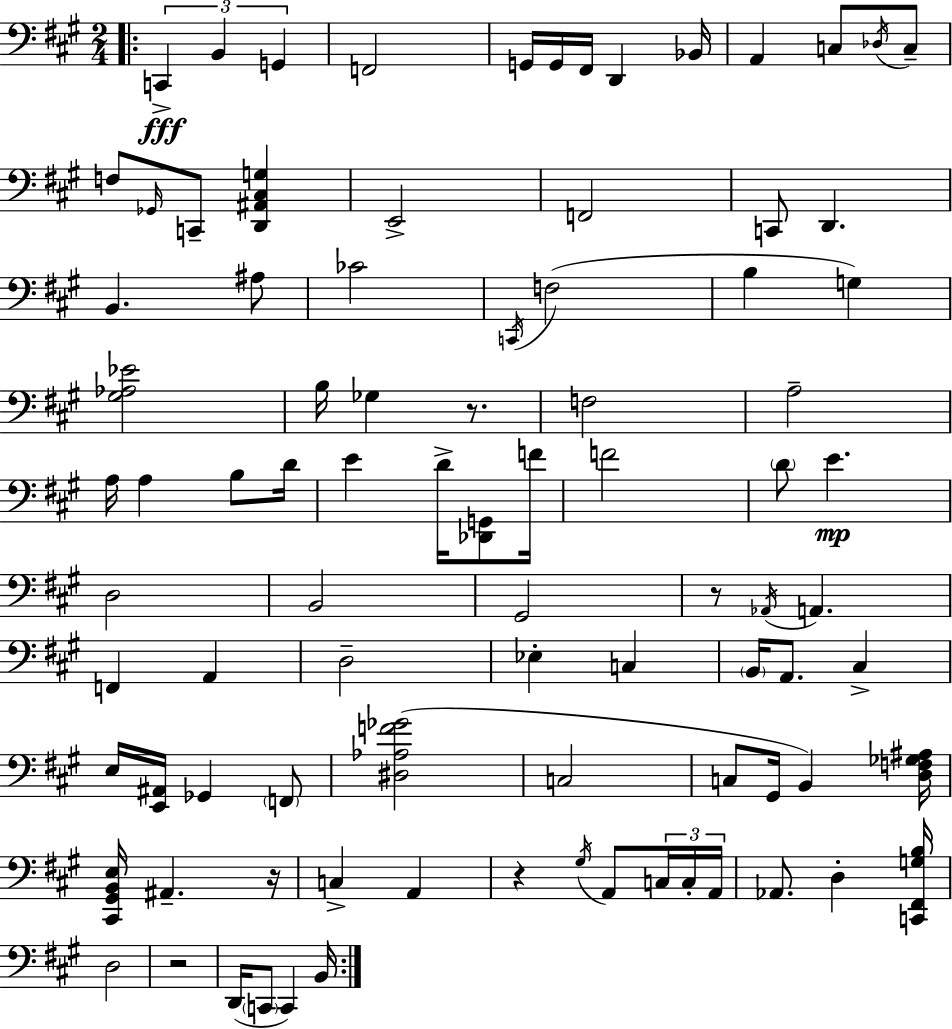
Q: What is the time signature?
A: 2/4